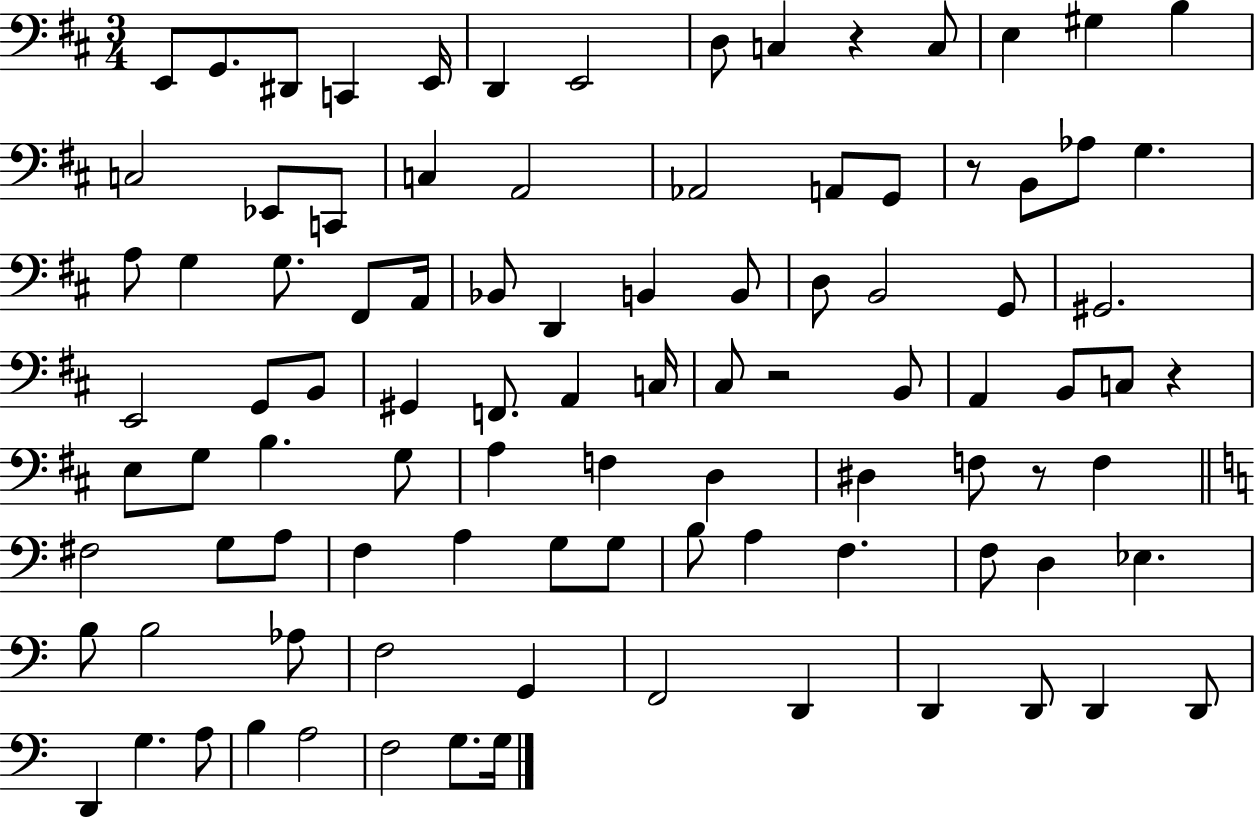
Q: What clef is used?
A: bass